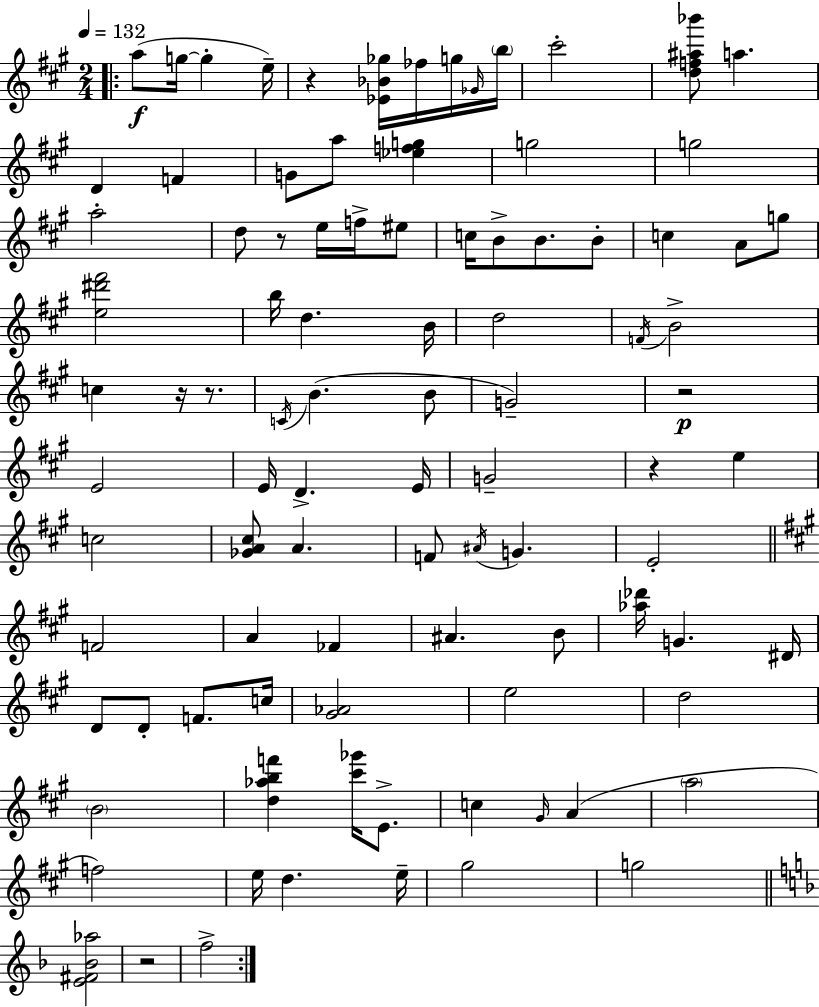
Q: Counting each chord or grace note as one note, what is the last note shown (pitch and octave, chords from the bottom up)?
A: F5